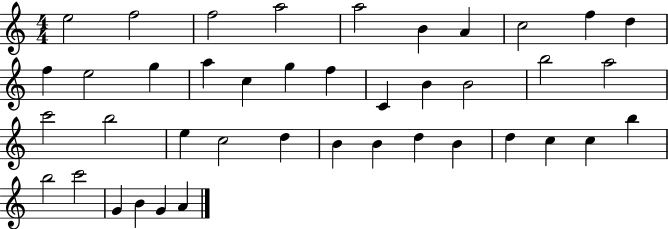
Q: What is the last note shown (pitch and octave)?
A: A4